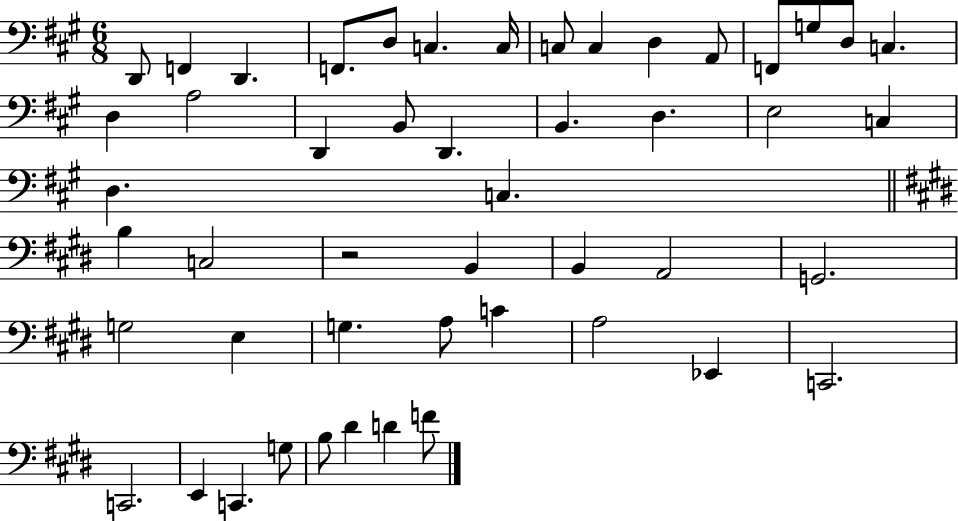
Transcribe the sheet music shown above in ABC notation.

X:1
T:
M:6/8
L:1/8
K:A clef=bass
D,, =F,,2 D,,3 | =F,,3/2 D, =C,3 =C,/2 | =C, =C,2 D,2 A,, | =F,, =G, D, =C,3 |
D,2 A,4 | D,,2 B,, D,,3 | B,,3 D,3 | E,4 =C,2 |
D,3 =C,3 ||
K:E clef=bass
B,2 =C,4 | z4 B,,2 | B,,2 A,,4 | =G,,6 |
=G,4 E,2 | =G,3 A, =C2 | A,4 _E,,2 | =C,,6 |
=C,,6 | E,,2 =C,,3 =G, | B, D2 =D2 =F |]